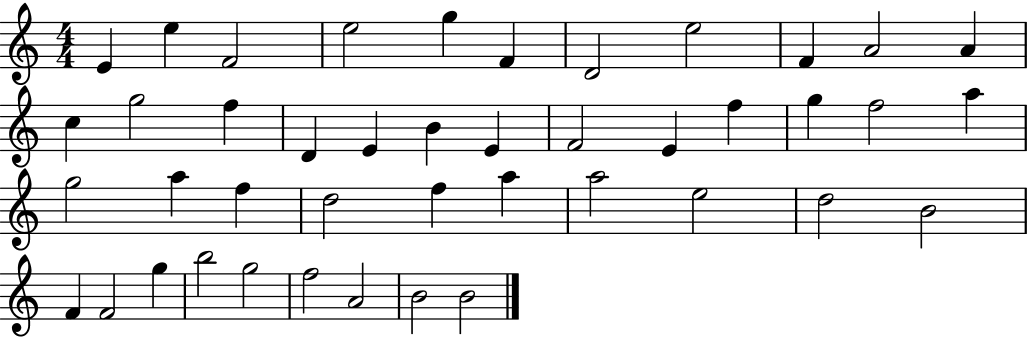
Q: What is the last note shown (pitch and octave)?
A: B4